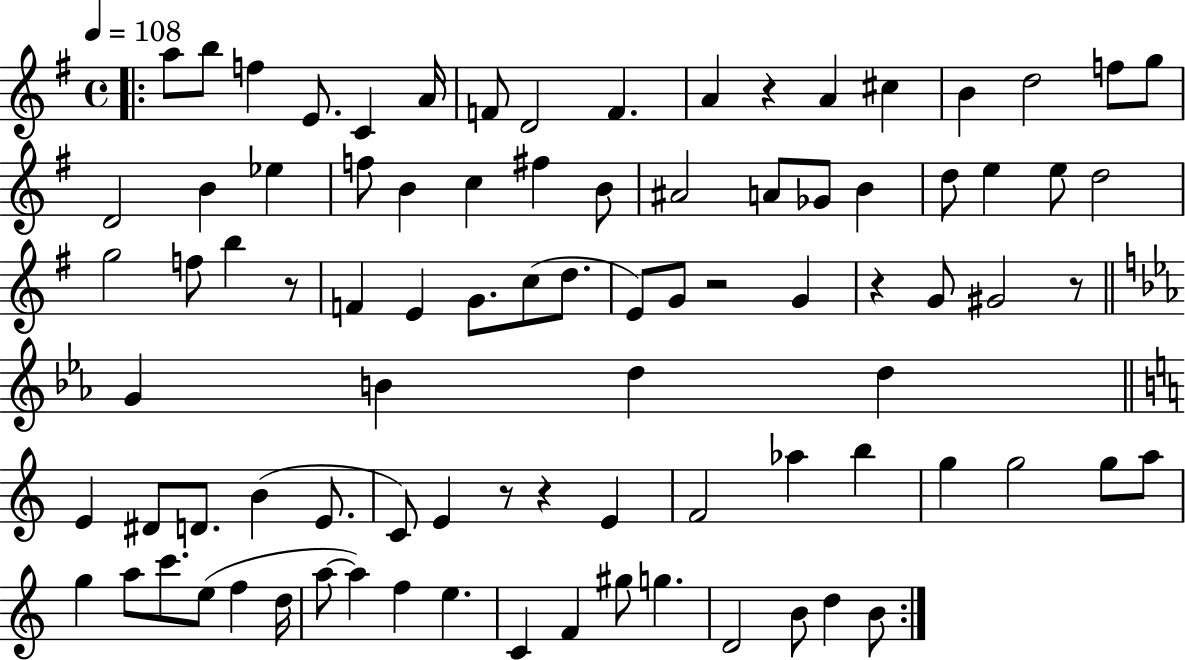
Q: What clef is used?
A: treble